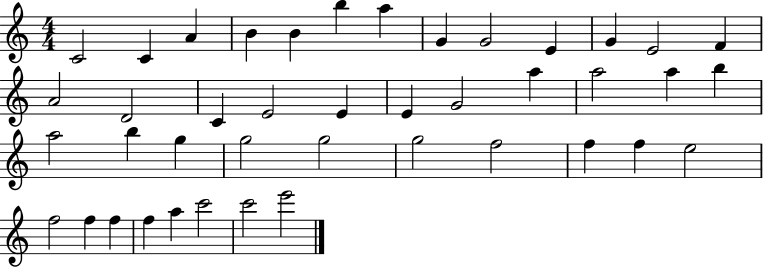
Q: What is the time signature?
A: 4/4